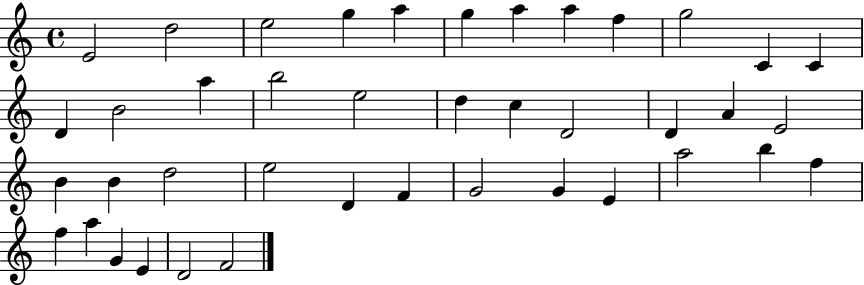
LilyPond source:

{
  \clef treble
  \time 4/4
  \defaultTimeSignature
  \key c \major
  e'2 d''2 | e''2 g''4 a''4 | g''4 a''4 a''4 f''4 | g''2 c'4 c'4 | \break d'4 b'2 a''4 | b''2 e''2 | d''4 c''4 d'2 | d'4 a'4 e'2 | \break b'4 b'4 d''2 | e''2 d'4 f'4 | g'2 g'4 e'4 | a''2 b''4 f''4 | \break f''4 a''4 g'4 e'4 | d'2 f'2 | \bar "|."
}